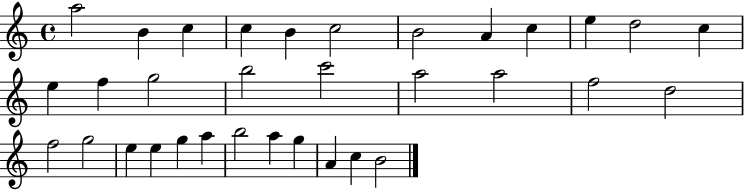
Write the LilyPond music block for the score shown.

{
  \clef treble
  \time 4/4
  \defaultTimeSignature
  \key c \major
  a''2 b'4 c''4 | c''4 b'4 c''2 | b'2 a'4 c''4 | e''4 d''2 c''4 | \break e''4 f''4 g''2 | b''2 c'''2 | a''2 a''2 | f''2 d''2 | \break f''2 g''2 | e''4 e''4 g''4 a''4 | b''2 a''4 g''4 | a'4 c''4 b'2 | \break \bar "|."
}